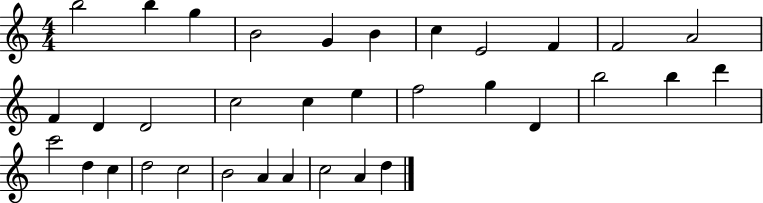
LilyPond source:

{
  \clef treble
  \numericTimeSignature
  \time 4/4
  \key c \major
  b''2 b''4 g''4 | b'2 g'4 b'4 | c''4 e'2 f'4 | f'2 a'2 | \break f'4 d'4 d'2 | c''2 c''4 e''4 | f''2 g''4 d'4 | b''2 b''4 d'''4 | \break c'''2 d''4 c''4 | d''2 c''2 | b'2 a'4 a'4 | c''2 a'4 d''4 | \break \bar "|."
}